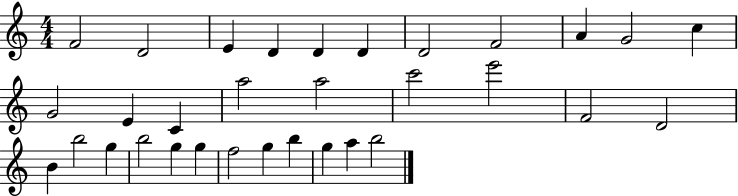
X:1
T:
M:4/4
L:1/8
K:C
F4 D4 | E2 D2 D2 D2 | D4 F4 | A2 G4 c2 |
G4 E2 C2 | a4 a4 | c'4 e'4 | F4 D4 |
B2 b4 g2 | b4 g2 g2 | f4 g2 b2 | g2 a2 b4 |]